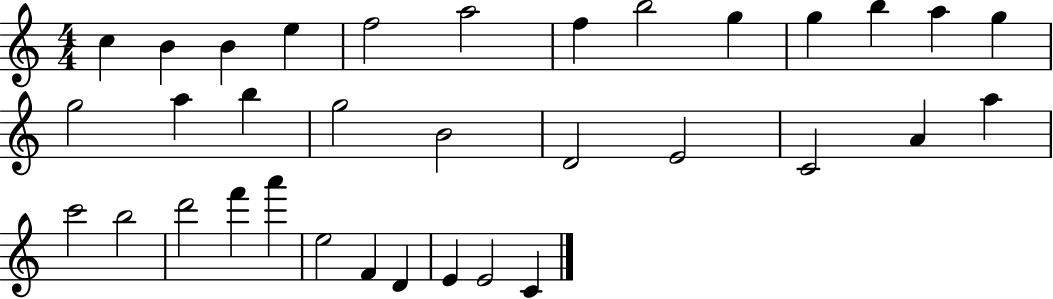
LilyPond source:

{
  \clef treble
  \numericTimeSignature
  \time 4/4
  \key c \major
  c''4 b'4 b'4 e''4 | f''2 a''2 | f''4 b''2 g''4 | g''4 b''4 a''4 g''4 | \break g''2 a''4 b''4 | g''2 b'2 | d'2 e'2 | c'2 a'4 a''4 | \break c'''2 b''2 | d'''2 f'''4 a'''4 | e''2 f'4 d'4 | e'4 e'2 c'4 | \break \bar "|."
}